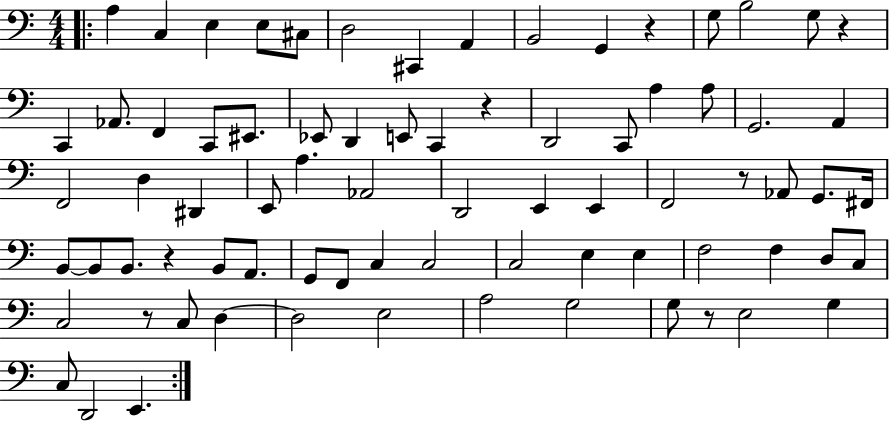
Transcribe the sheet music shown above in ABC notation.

X:1
T:
M:4/4
L:1/8
K:C clef=bass
|: A,2 C,2 E,2 E, ^C, | D,4 ^C,,2 A,,2 | B,,4 G,,2 z2 | G, B,4 G, z2 |
C,,2 _A,,3/2 F,,2 C,, ^E,,3/2 | _E,, D,,2 =E,, C,,2 z2 | D,,4 C,, A,2 A, | G,,6 A,,2 |
F,,4 D,2 ^D,,2 | E,, A,3 _A,,4 | D,,4 E,,2 E,,2 | F,,4 z _A,, G,,3/2 ^F,,/2 |
B,,- B,, B,,3/2 z2 B,, A,,3/2 | G,, F,, C,2 C,4 | C,4 E,2 E,2 | F,4 F,2 D, C, |
C,4 z C, D,2- | D,4 E,4 | A,4 G,4 | G, z E,4 G,2 |
C, D,,4 E,,3 :|